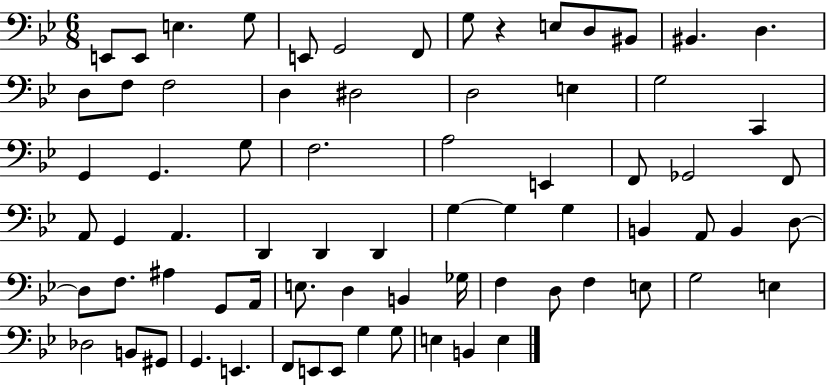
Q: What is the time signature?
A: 6/8